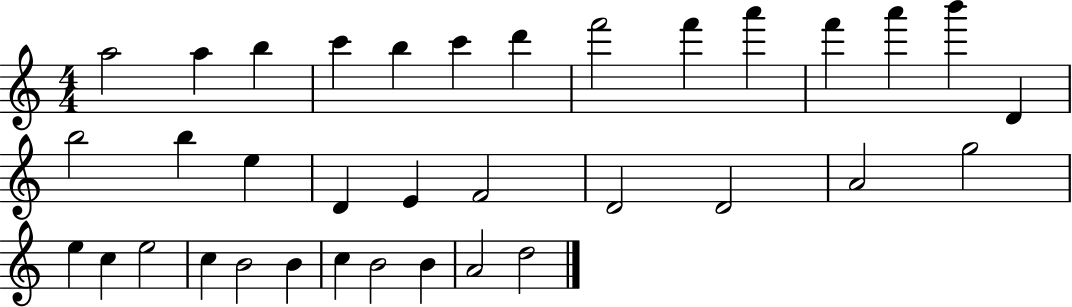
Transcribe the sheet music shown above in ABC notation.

X:1
T:
M:4/4
L:1/8
K:C
a4 a2 b2 | c'2 b2 c'2 d'2 | f'4 f'2 a'2 | f'2 a'2 b'2 D2 |
b4 b2 e2 | D2 E2 F4 | D4 D4 | A4 g4 |
e2 c2 e4 | c2 B4 B2 | c2 B4 B2 | A4 d4 |]